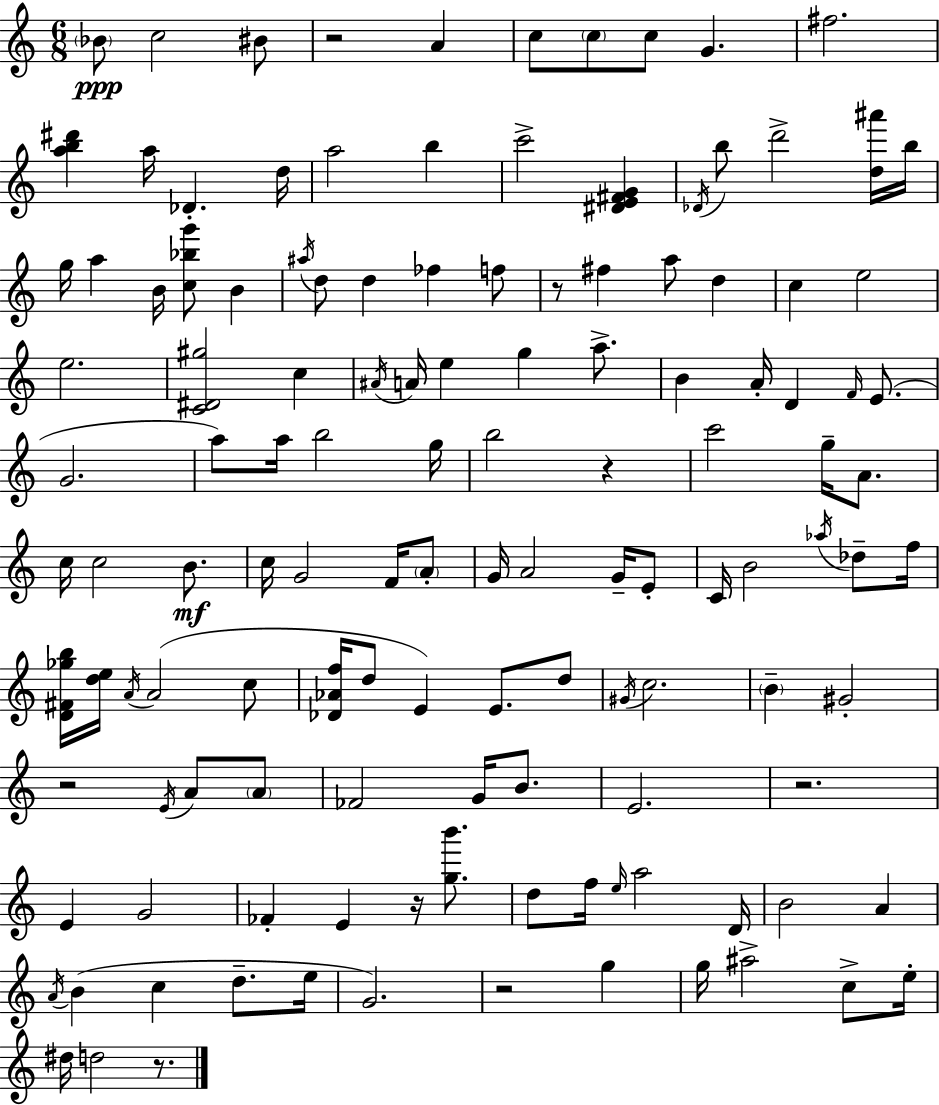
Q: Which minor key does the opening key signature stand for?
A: A minor